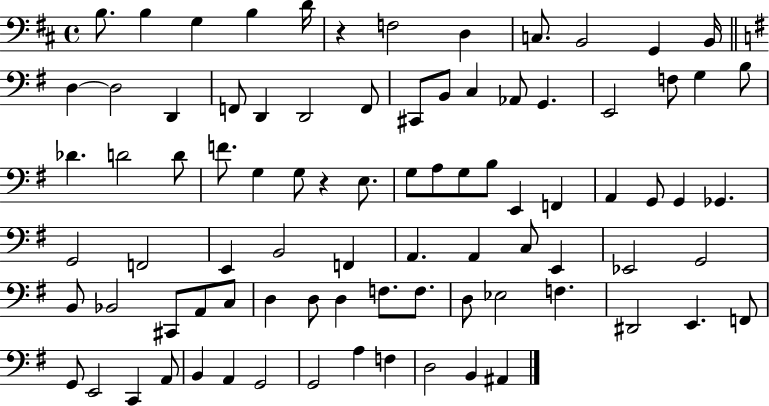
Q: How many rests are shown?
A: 2